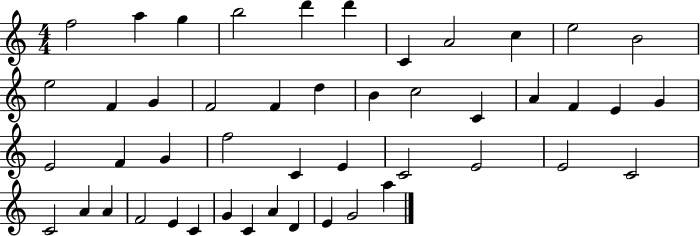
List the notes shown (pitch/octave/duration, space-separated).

F5/h A5/q G5/q B5/h D6/q D6/q C4/q A4/h C5/q E5/h B4/h E5/h F4/q G4/q F4/h F4/q D5/q B4/q C5/h C4/q A4/q F4/q E4/q G4/q E4/h F4/q G4/q F5/h C4/q E4/q C4/h E4/h E4/h C4/h C4/h A4/q A4/q F4/h E4/q C4/q G4/q C4/q A4/q D4/q E4/q G4/h A5/q